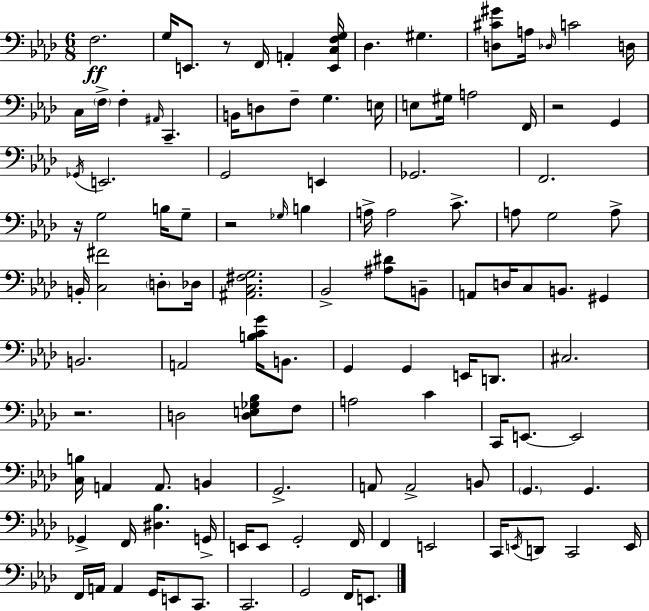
F3/h. G3/s E2/e. R/e F2/s A2/q [E2,C3,F3,G3]/s Db3/q. G#3/q. [D3,C#4,G#4]/e A3/s {Db3/s} C4/h D3/s C3/s F3/s F3/q {A#2/s} C2/q. B2/s D3/e F3/e G3/q. E3/s E3/e G#3/s A3/h F2/s R/h G2/q {Gb2/s} E2/h. G2/h E2/q Gb2/h. F2/h. R/s G3/h B3/s G3/e R/h {Gb3/s} B3/q A3/s A3/h C4/e. A3/e G3/h A3/e B2/s [C3,F#4]/h D3/e Db3/s [A#2,C3,F#3,G3]/h. Bb2/h [A#3,D#4]/e B2/e A2/e D3/s C3/e B2/e. G#2/q B2/h. A2/h [B3,C4,G4]/s B2/e. G2/q G2/q E2/s D2/e. C#3/h. R/h. D3/h [D3,E3,Gb3,Bb3]/e F3/e A3/h C4/q C2/s E2/e. E2/h [C3,B3]/s A2/q A2/e. B2/q G2/h. A2/e A2/h B2/e G2/q. G2/q. Gb2/q F2/s [D#3,Bb3]/q. G2/s E2/s E2/e G2/h F2/s F2/q E2/h C2/s {E2/s} D2/e C2/h E2/s F2/s A2/s A2/q G2/s E2/e C2/e. C2/h. G2/h F2/s E2/e.